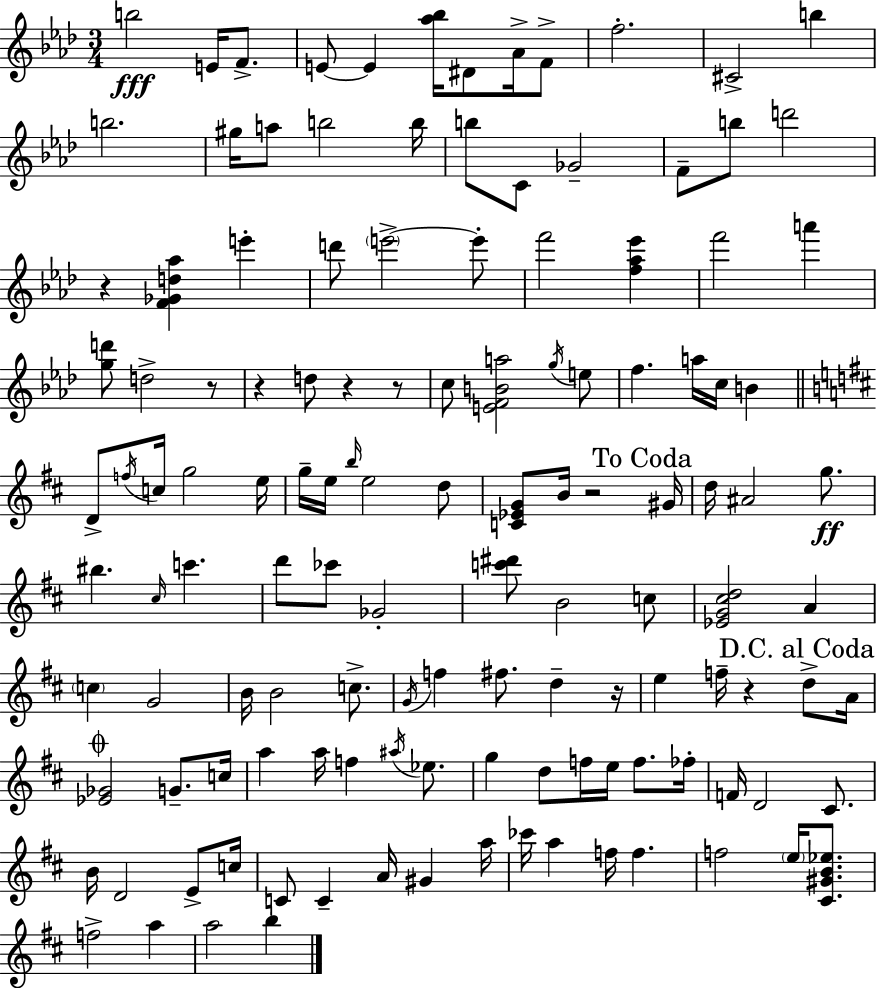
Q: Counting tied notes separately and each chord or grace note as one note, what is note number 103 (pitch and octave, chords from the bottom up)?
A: E4